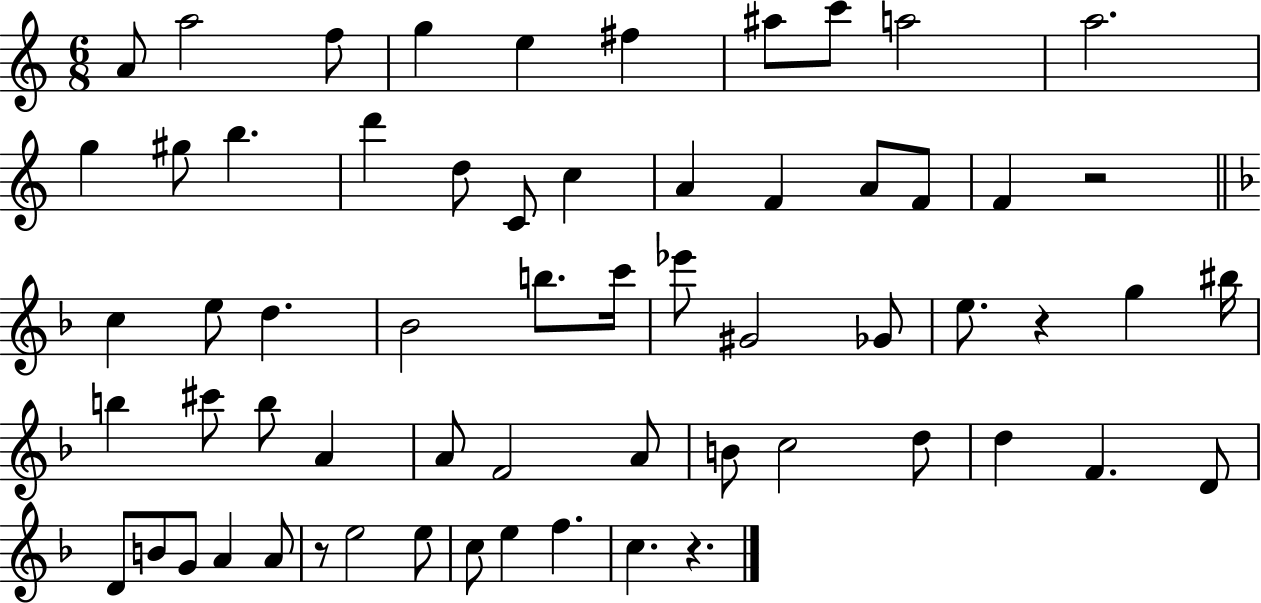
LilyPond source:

{
  \clef treble
  \numericTimeSignature
  \time 6/8
  \key c \major
  a'8 a''2 f''8 | g''4 e''4 fis''4 | ais''8 c'''8 a''2 | a''2. | \break g''4 gis''8 b''4. | d'''4 d''8 c'8 c''4 | a'4 f'4 a'8 f'8 | f'4 r2 | \break \bar "||" \break \key d \minor c''4 e''8 d''4. | bes'2 b''8. c'''16 | ees'''8 gis'2 ges'8 | e''8. r4 g''4 bis''16 | \break b''4 cis'''8 b''8 a'4 | a'8 f'2 a'8 | b'8 c''2 d''8 | d''4 f'4. d'8 | \break d'8 b'8 g'8 a'4 a'8 | r8 e''2 e''8 | c''8 e''4 f''4. | c''4. r4. | \break \bar "|."
}